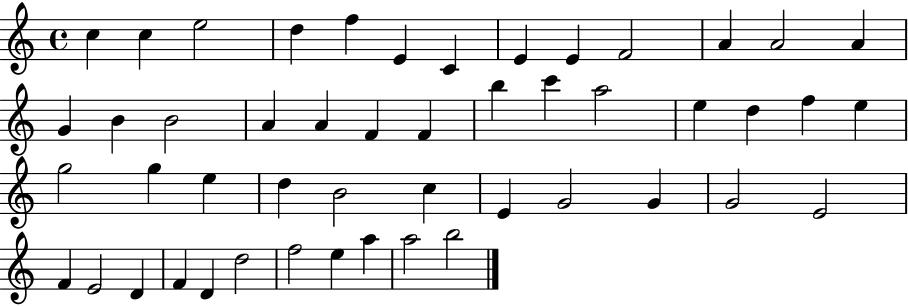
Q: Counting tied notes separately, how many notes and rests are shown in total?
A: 49